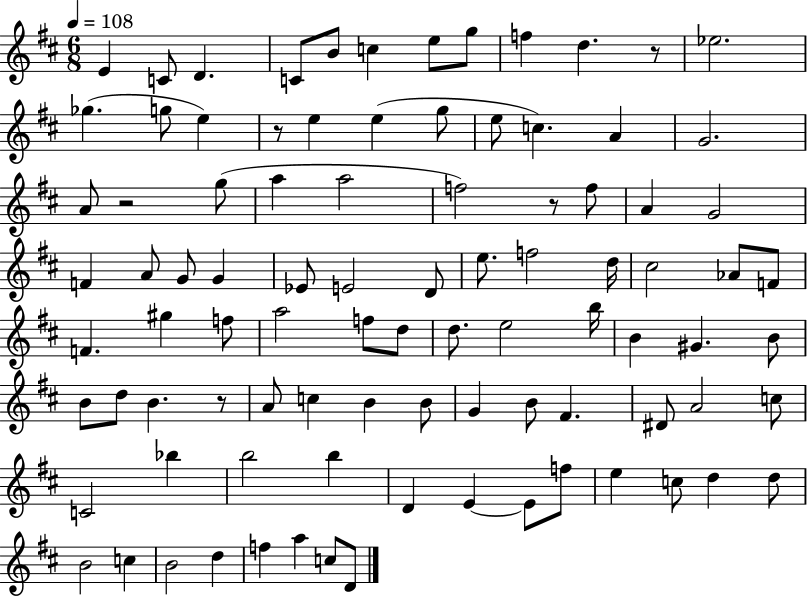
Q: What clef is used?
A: treble